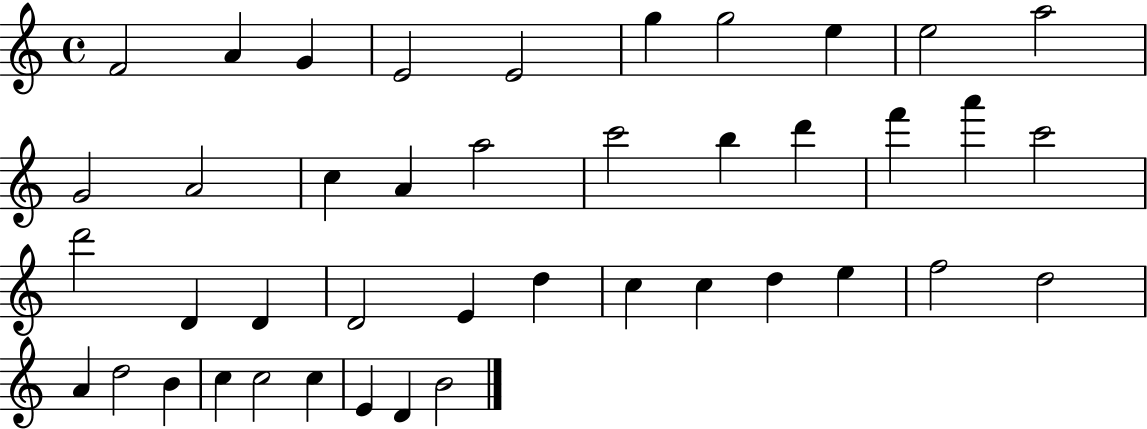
F4/h A4/q G4/q E4/h E4/h G5/q G5/h E5/q E5/h A5/h G4/h A4/h C5/q A4/q A5/h C6/h B5/q D6/q F6/q A6/q C6/h D6/h D4/q D4/q D4/h E4/q D5/q C5/q C5/q D5/q E5/q F5/h D5/h A4/q D5/h B4/q C5/q C5/h C5/q E4/q D4/q B4/h